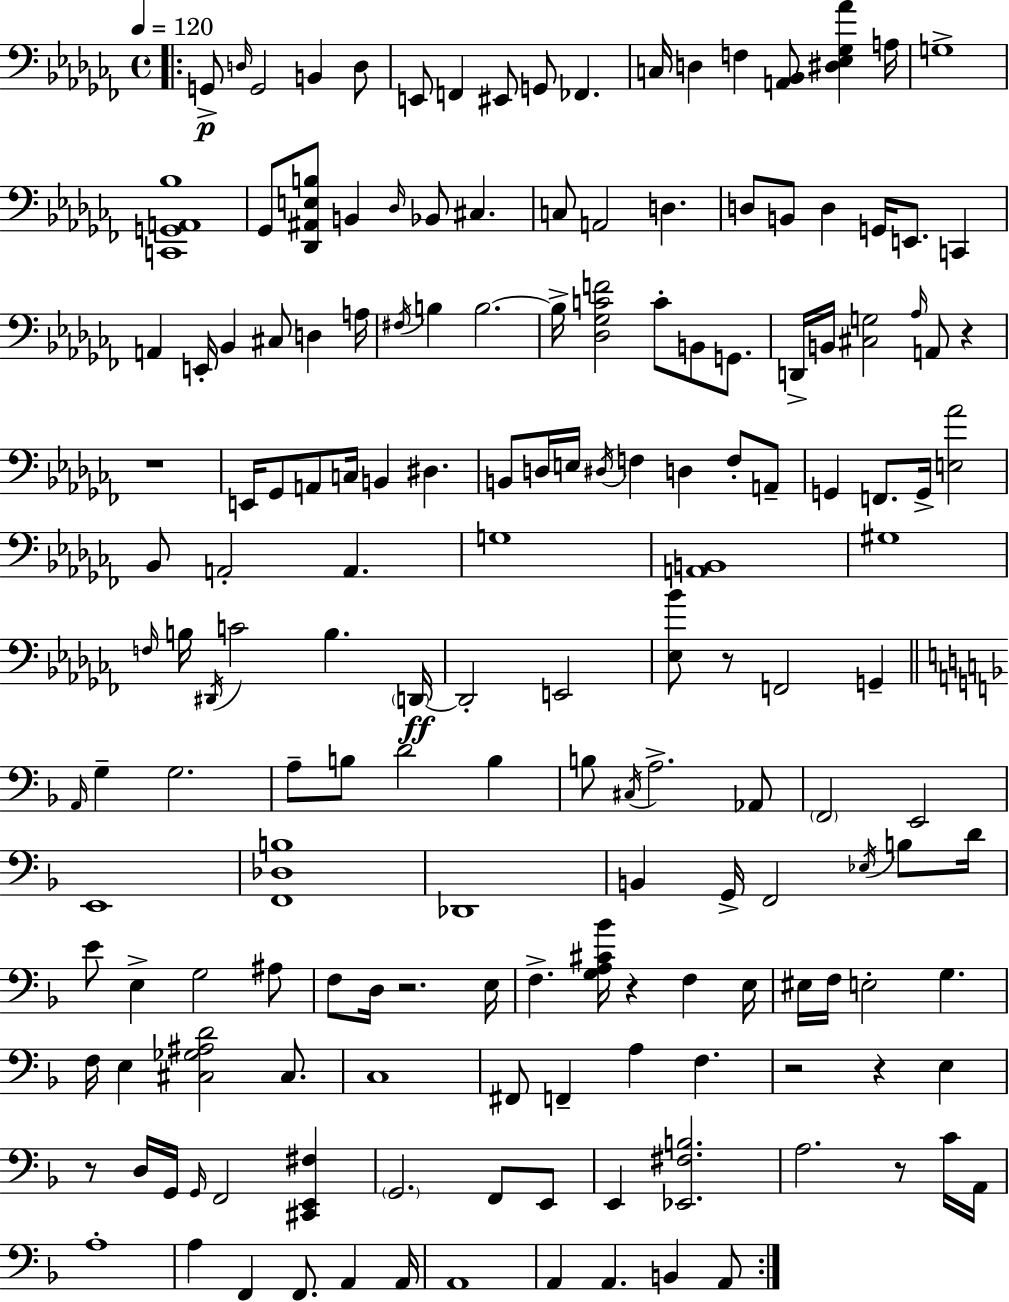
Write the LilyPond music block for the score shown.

{
  \clef bass
  \time 4/4
  \defaultTimeSignature
  \key aes \minor
  \tempo 4 = 120
  \repeat volta 2 { \bar ".|:" g,8->\p \grace { d16 } g,2 b,4 d8 | e,8 f,4 eis,8 g,8 fes,4. | c16 d4 f4 <a, bes,>8 <dis ees ges aes'>4 a16 | g1-> | \break <c, g, a, bes>1 | ges,8 <des, ais, e b>8 b,4 \grace { des16 } bes,8 cis4. | c8 a,2 d4. | d8 b,8 d4 g,16 e,8. c,4 | \break a,4 e,16-. bes,4 cis8 d4 a16 | \acciaccatura { fis16 } b4 b2.~ | b16-> <des ges c' f'>2 c'8-. b,8 g,8. | d,16-> b,16 <cis g>2 \grace { aes16 } a,8 r4 | \break r1 | e,16 ges,8 a,8 c16 b,4 dis4. | b,8 d16 e16 \acciaccatura { dis16 } f4 d4 f8-. a,8-- | g,4 f,8. g,16-> <e aes'>2 | \break bes,8 a,2-. a,4. | g1 | <a, b,>1 | gis1 | \break \grace { f16 } b16 \acciaccatura { dis,16 } c'2 b4. \parenthesize d,16~\ff | d,2-. e,2 | <ees bes'>8 r8 f,2 g,4-- | \bar "||" \break \key f \major \grace { a,16 } g4-- g2. | a8-- b8 d'2 b4 | b8 \acciaccatura { cis16 } a2.-> aes,8 | \parenthesize f,2 e,2 | \break e,1 | <f, des b>1 | des,1 | b,4 g,16-> f,2 \acciaccatura { ees16 } b8 d'16 | \break e'8 e4-> g2 ais8 | f8 d16 r2. e16 | f4.-> <g a cis' bes'>16 r4 f4 e16 | eis16 f16 e2-. g4. | \break f16 e4 <cis ges ais d'>2 cis8. | c1 | fis,8 f,4-- a4 f4. | r2 r4 e4 | \break r8 d16 g,16 \grace { g,16 } f,2 <cis, e, fis>4 | \parenthesize g,2. f,8 e,8 | e,4 <ees, fis b>2. | a2. r8 c'16 a,16 | \break a1-. | a4 f,4 f,8. a,4 a,16 | a,1 | a,4 a,4. b,4 a,8 | \break }
}